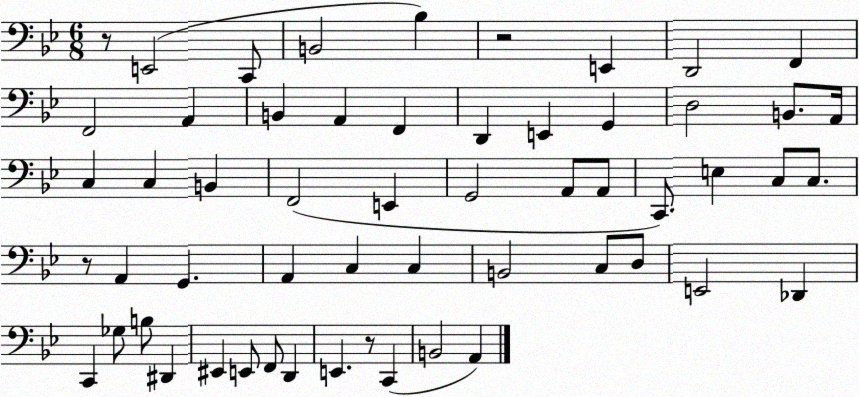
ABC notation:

X:1
T:
M:6/8
L:1/8
K:Bb clef=bass
z (=E,,4 C,, | =B,,4 _B,2) | z4 =E,,2 | D,,4 F,,2 |
F,,4 A,,2 | =B,,2 A,,2 F,,2 | D,,2 =E,,2 G,,2 | D,4 =B,,3/2 A,,/2 |
C,2 C,2 =B,,2 | (F,,4 =E,,2 | G,,4 A,, A,, | C,,3/2) =E,2 C, C,3/2 |
z A,,2 G,,3 | A,,2 C,2 C,2 | =B,,4 C, D, | =E,,4 _D,,2 |
C,,2 _G, =B, ^D,,2 | ^E,,2 =E,, F,, D,,2 | =E,,3 z (C,,2 | =B,,4 A,,2) |]